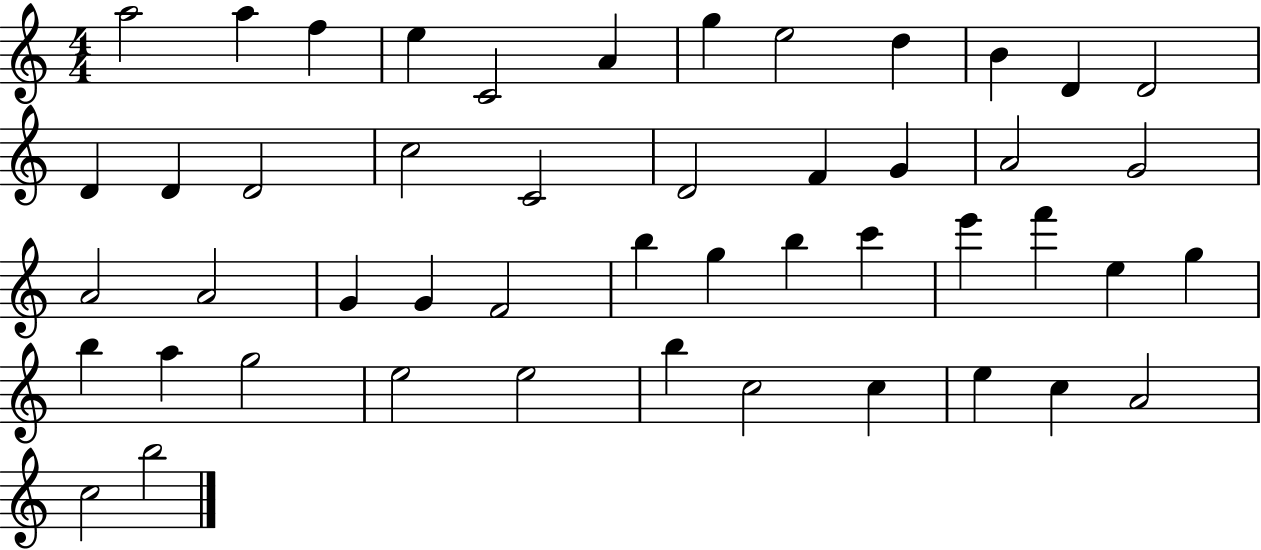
X:1
T:
M:4/4
L:1/8
K:C
a4 a2 f2 | e2 C4 A2 | g2 e4 d2 | B2 D2 D4 |
D2 D2 D4 | c4 C4 | D4 F2 G2 | A4 G4 |
A4 A4 | G2 G2 F4 | b2 g2 b2 c'2 | e'2 f'2 e2 g2 |
b2 a2 g4 | e4 e4 | b2 c4 c2 | e2 c2 A4 |
c4 b4 |]